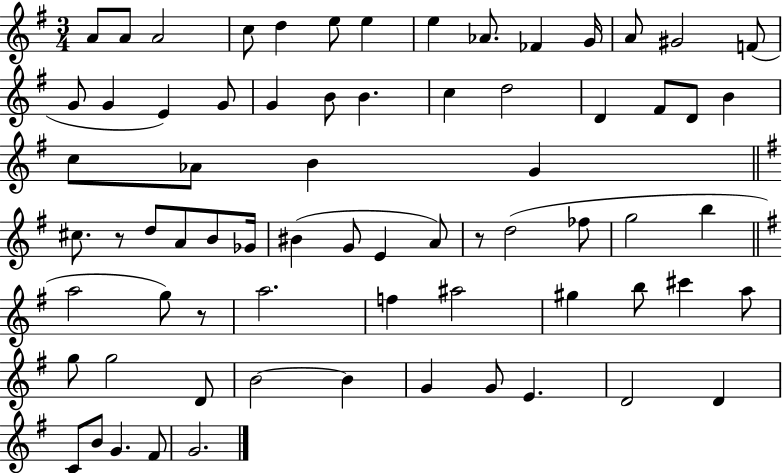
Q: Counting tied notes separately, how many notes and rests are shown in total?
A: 71